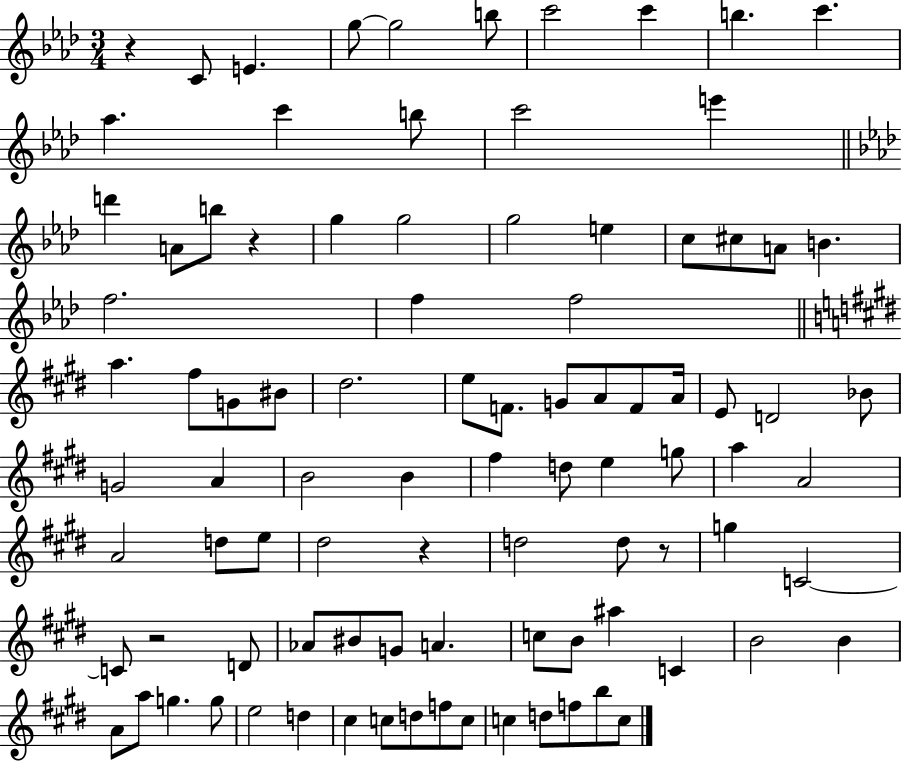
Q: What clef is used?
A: treble